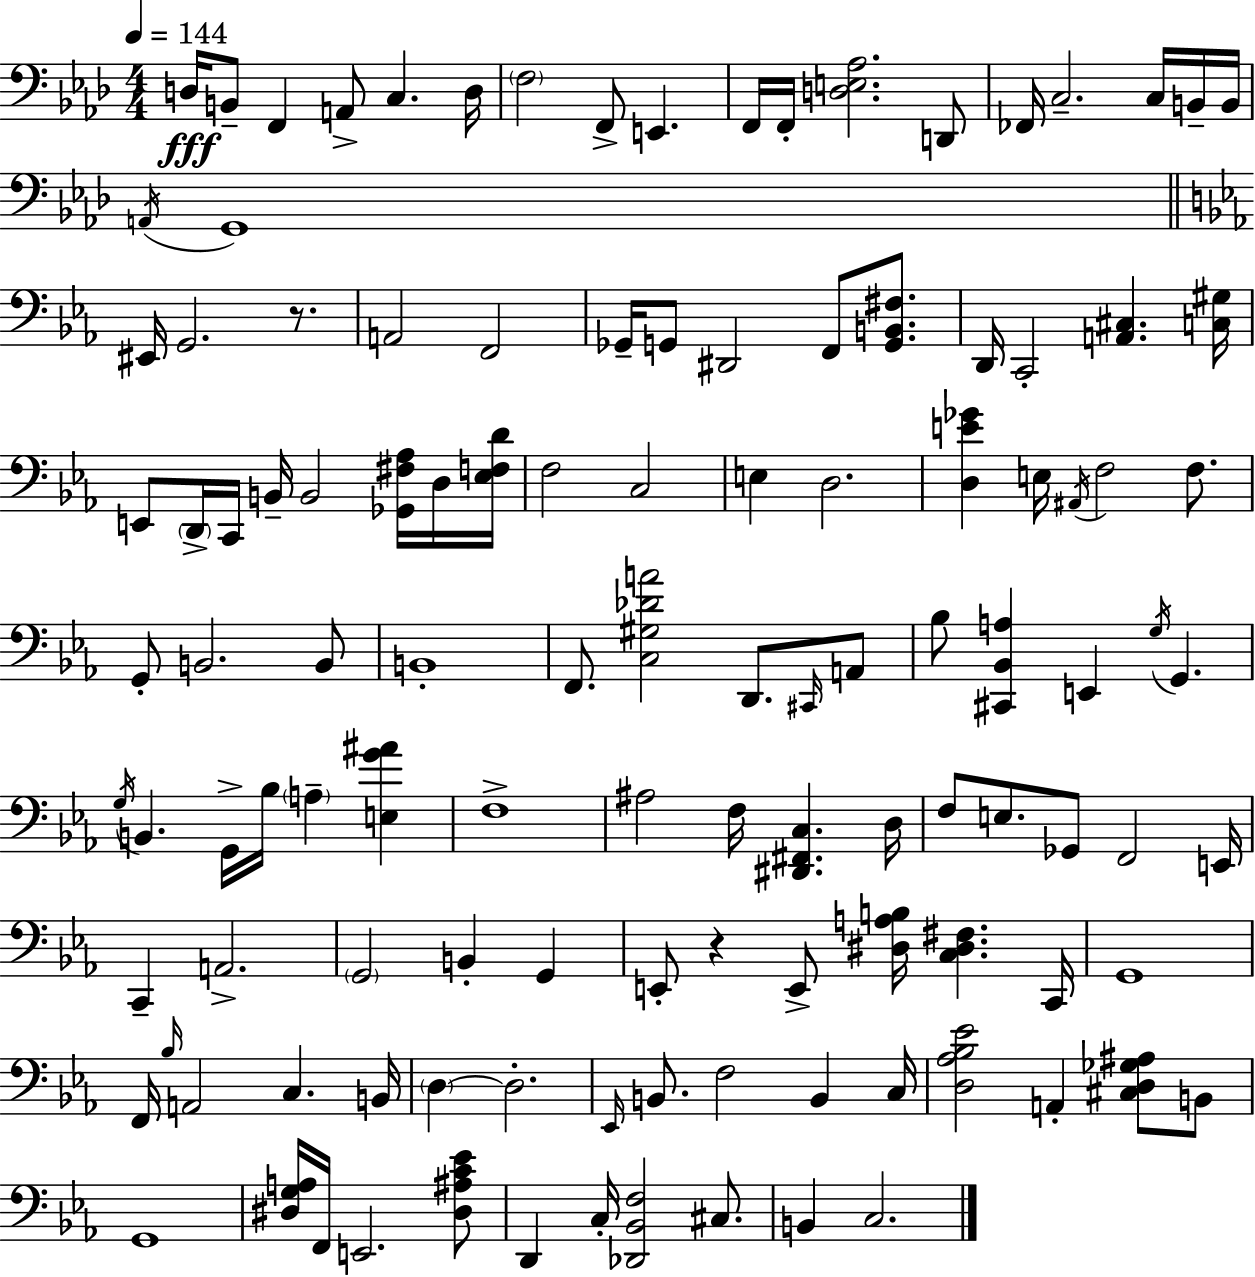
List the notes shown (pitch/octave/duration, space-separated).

D3/s B2/e F2/q A2/e C3/q. D3/s F3/h F2/e E2/q. F2/s F2/s [D3,E3,Ab3]/h. D2/e Fb2/s C3/h. C3/s B2/s B2/s {A2/s} G2/w E#2/s G2/h. R/e. A2/h F2/h Gb2/s G2/e D#2/h F2/e [G2,B2,F#3]/e. D2/s C2/h [A2,C#3]/q. [C3,G#3]/s E2/e D2/s C2/s B2/s B2/h [Gb2,F#3,Ab3]/s D3/s [Eb3,F3,D4]/s F3/h C3/h E3/q D3/h. [D3,E4,Gb4]/q E3/s {A#2/s} F3/h F3/e. G2/e B2/h. B2/e B2/w F2/e. [C3,G#3,Db4,A4]/h D2/e. {C#2/s} A2/e Bb3/e [C#2,Bb2,A3]/q E2/q {G3/s} G2/q. {G3/s} B2/q. G2/s Bb3/s A3/q [E3,G4,A#4]/q F3/w A#3/h F3/s [D#2,F#2,C3]/q. D3/s F3/e E3/e. Gb2/e F2/h E2/s C2/q A2/h. G2/h B2/q G2/q E2/e R/q E2/e [D#3,A3,B3]/s [C3,D#3,F#3]/q. C2/s G2/w F2/s {Bb3/s} A2/h C3/q. B2/s D3/q D3/h. {Eb2/s} B2/e. F3/h B2/q C3/s [D3,Ab3,Bb3,Eb4]/h A2/q [C#3,D3,Gb3,A#3]/e B2/e G2/w [D#3,G3,A3]/s F2/s E2/h. [D#3,A#3,C4,Eb4]/e D2/q C3/s [Db2,Bb2,F3]/h C#3/e. B2/q C3/h.